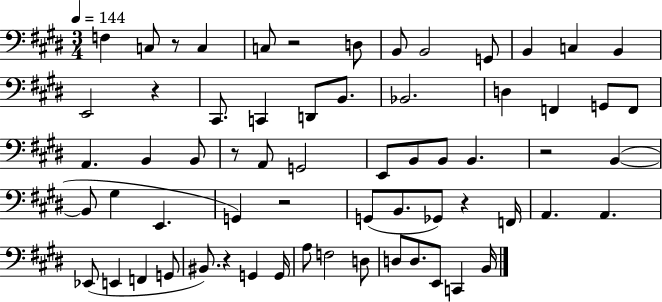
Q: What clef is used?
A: bass